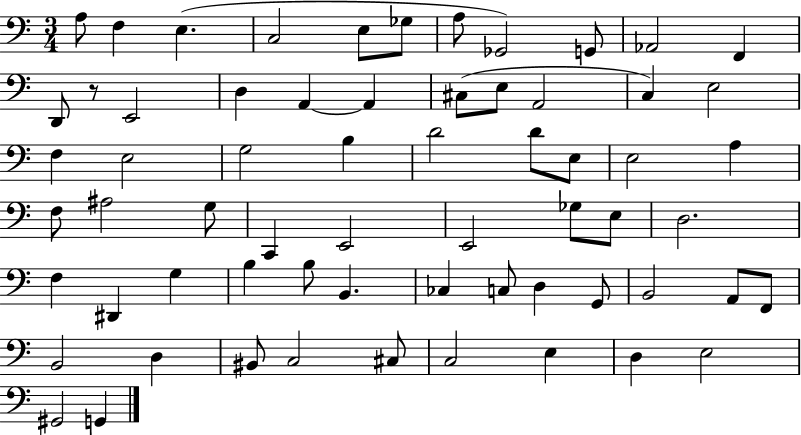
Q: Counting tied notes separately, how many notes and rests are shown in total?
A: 64